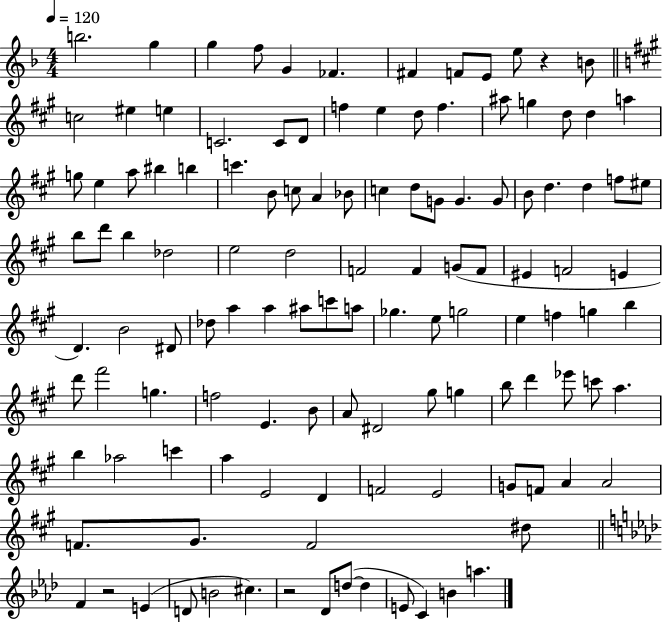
B5/h. G5/q G5/q F5/e G4/q Fb4/q. F#4/q F4/e E4/e E5/e R/q B4/e C5/h E#5/q E5/q C4/h. C4/e D4/e F5/q E5/q D5/e F5/q. A#5/e G5/q D5/e D5/q A5/q G5/e E5/q A5/e B#5/q B5/q C6/q. B4/e C5/e A4/q Bb4/e C5/q D5/e G4/e G4/q. G4/e B4/e D5/q. D5/q F5/e E#5/e B5/e D6/e B5/q Db5/h E5/h D5/h F4/h F4/q G4/e F4/e E#4/q F4/h E4/q D4/q. B4/h D#4/e Db5/e A5/q A5/q A#5/e C6/e A5/e Gb5/q. E5/e G5/h E5/q F5/q G5/q B5/q D6/e F#6/h G5/q. F5/h E4/q. B4/e A4/e D#4/h G#5/e G5/q B5/e D6/q Eb6/e C6/e A5/q. B5/q Ab5/h C6/q A5/q E4/h D4/q F4/h E4/h G4/e F4/e A4/q A4/h F4/e. G#4/e. F4/h D#5/e F4/q R/h E4/q D4/e B4/h C#5/q. R/h Db4/e D5/e D5/q E4/e C4/q B4/q A5/q.